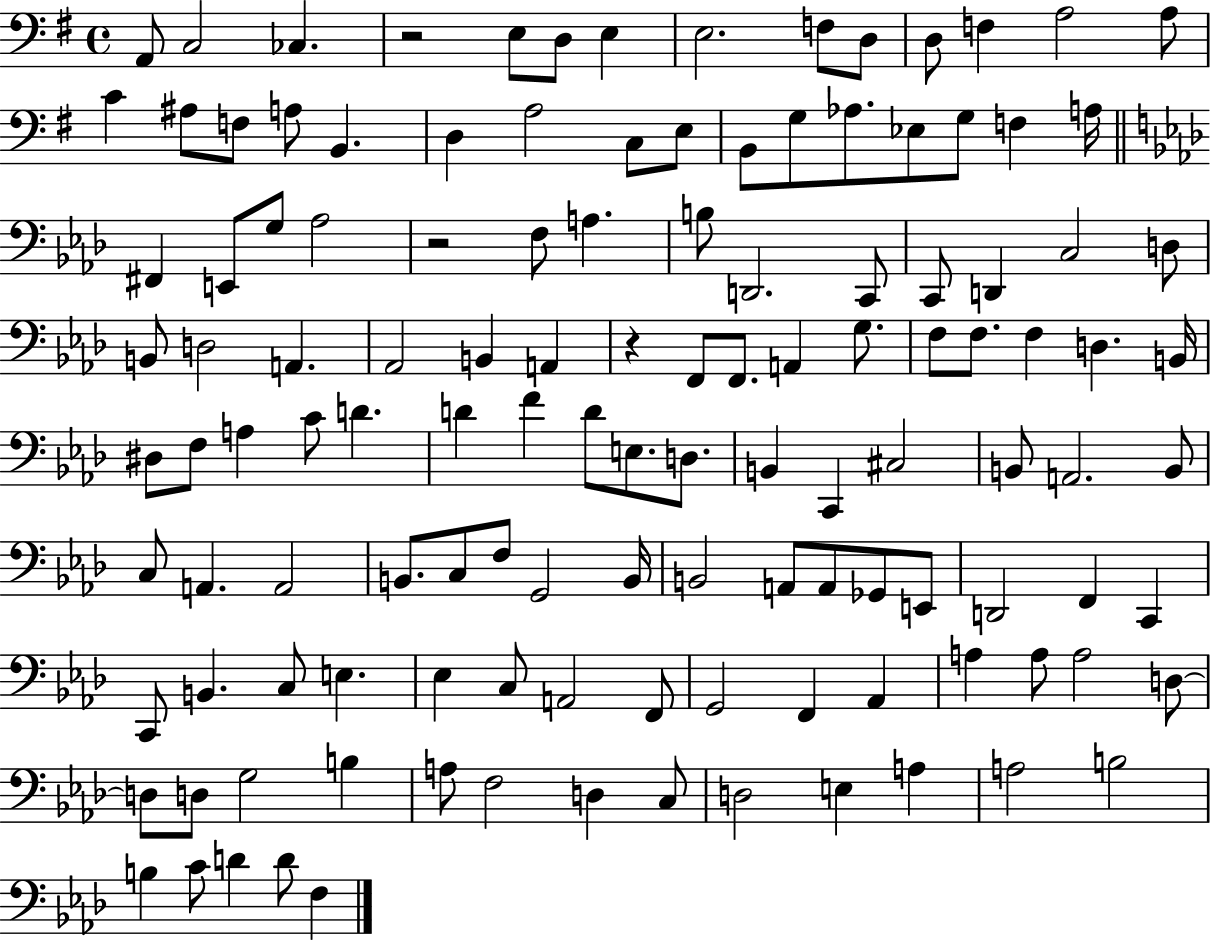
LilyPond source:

{
  \clef bass
  \time 4/4
  \defaultTimeSignature
  \key g \major
  a,8 c2 ces4. | r2 e8 d8 e4 | e2. f8 d8 | d8 f4 a2 a8 | \break c'4 ais8 f8 a8 b,4. | d4 a2 c8 e8 | b,8 g8 aes8. ees8 g8 f4 a16 | \bar "||" \break \key aes \major fis,4 e,8 g8 aes2 | r2 f8 a4. | b8 d,2. c,8 | c,8 d,4 c2 d8 | \break b,8 d2 a,4. | aes,2 b,4 a,4 | r4 f,8 f,8. a,4 g8. | f8 f8. f4 d4. b,16 | \break dis8 f8 a4 c'8 d'4. | d'4 f'4 d'8 e8. d8. | b,4 c,4 cis2 | b,8 a,2. b,8 | \break c8 a,4. a,2 | b,8. c8 f8 g,2 b,16 | b,2 a,8 a,8 ges,8 e,8 | d,2 f,4 c,4 | \break c,8 b,4. c8 e4. | ees4 c8 a,2 f,8 | g,2 f,4 aes,4 | a4 a8 a2 d8~ | \break d8 d8 g2 b4 | a8 f2 d4 c8 | d2 e4 a4 | a2 b2 | \break b4 c'8 d'4 d'8 f4 | \bar "|."
}